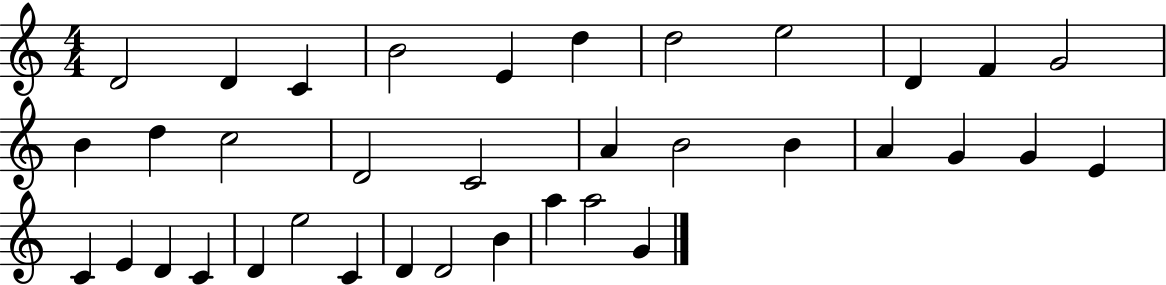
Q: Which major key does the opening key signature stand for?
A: C major